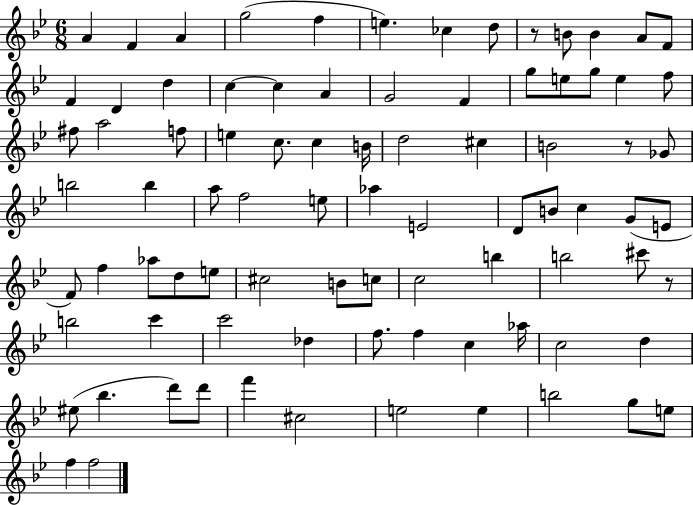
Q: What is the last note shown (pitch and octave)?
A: F5